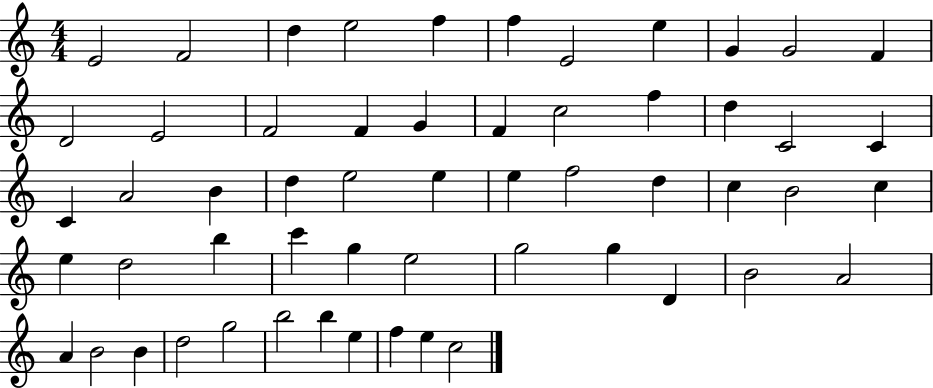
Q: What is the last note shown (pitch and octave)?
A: C5